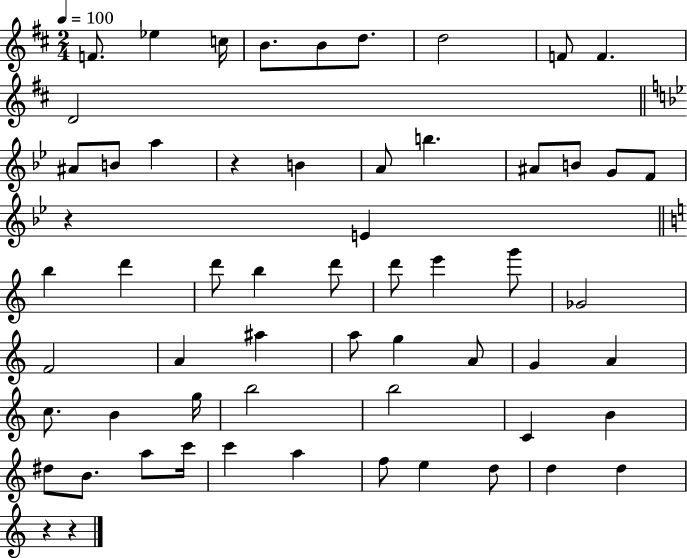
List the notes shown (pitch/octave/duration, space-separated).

F4/e. Eb5/q C5/s B4/e. B4/e D5/e. D5/h F4/e F4/q. D4/h A#4/e B4/e A5/q R/q B4/q A4/e B5/q. A#4/e B4/e G4/e F4/e R/q E4/q B5/q D6/q D6/e B5/q D6/e D6/e E6/q G6/e Gb4/h F4/h A4/q A#5/q A5/e G5/q A4/e G4/q A4/q C5/e. B4/q G5/s B5/h B5/h C4/q B4/q D#5/e B4/e. A5/e C6/s C6/q A5/q F5/e E5/q D5/e D5/q D5/q R/q R/q